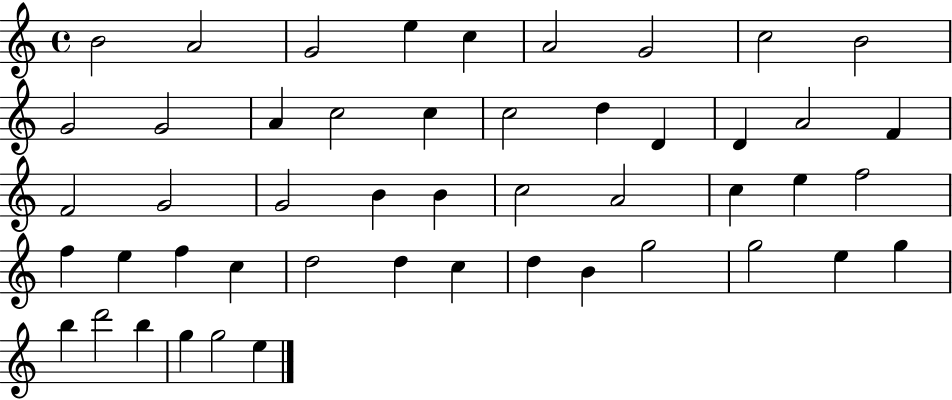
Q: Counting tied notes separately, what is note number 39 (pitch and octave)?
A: B4